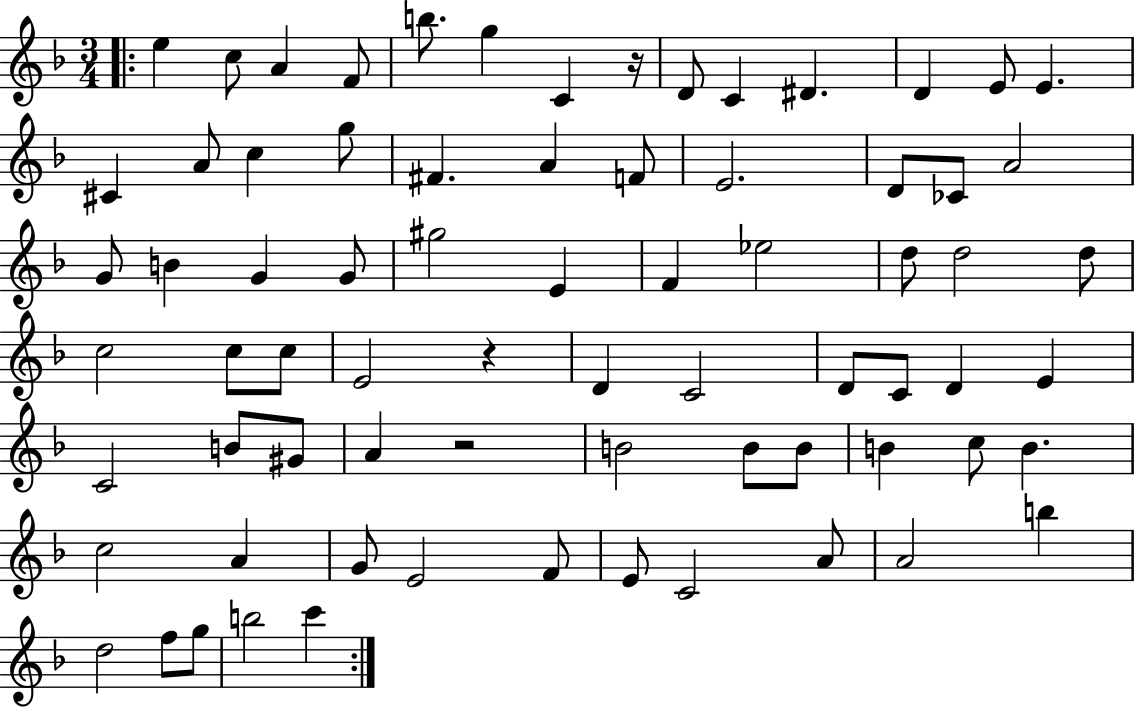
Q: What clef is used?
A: treble